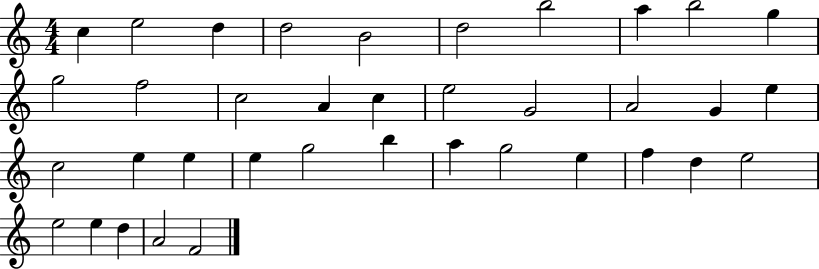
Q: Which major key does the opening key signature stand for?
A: C major